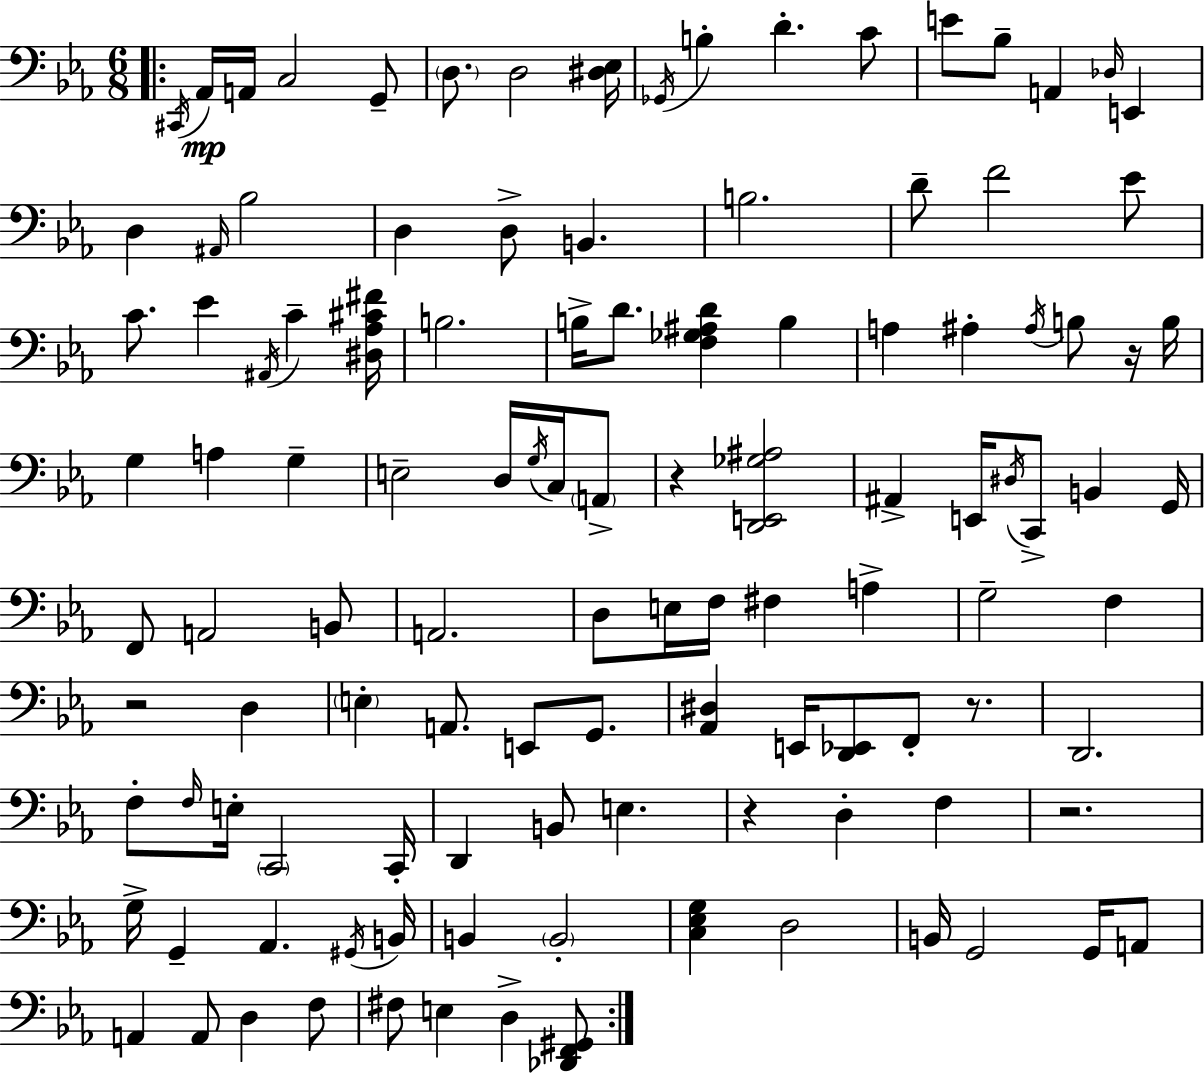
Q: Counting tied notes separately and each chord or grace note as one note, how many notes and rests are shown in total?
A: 115